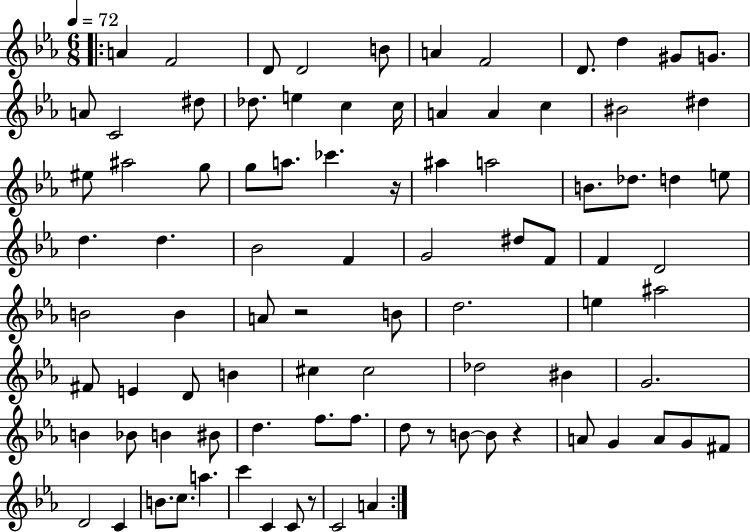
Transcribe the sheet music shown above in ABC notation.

X:1
T:
M:6/8
L:1/8
Q:1/4=72
K:Eb
|: =A2 F4 | D D4 =B | =A2 F4 | D3/2 d2 ^G =G3/2 |
=A C4 ^d | _d3/2 =e2 c2 c/2 | =A2 =A2 c2 | ^B4 ^d2 |
^e ^a4 g | g =a3/2 _c'3 z/2 | ^a2 =a4 | =B3/2 _d3/2 =d2 =e |
d3 d3 | B4 F2 | G4 ^d F | F2 D4 |
=B4 =B2 | =A z4 =B | d6 | =e2 ^a4 |
^F =E2 D =B2 | ^c2 ^c4 | _d4 ^B2 | G6 |
=B2 _B =B2 ^B | d3 f3/2 f3/2 | d z =B- =B z2 | =A G2 =A G ^F |
D4 C2 | =B3/2 c3/2 =a3 | c'2 C2 C z | C4 =A2 :|